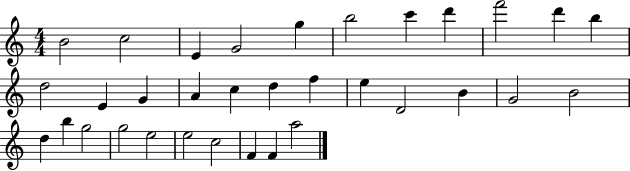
X:1
T:
M:4/4
L:1/8
K:C
B4 c4 | E2 G4 g2 | b4 c'2 d'2 | f'4 d'2 b2 |
d4 E2 G2 | A2 c2 d2 f2 | e2 D4 B2 | G4 B4 |
d2 b2 g4 | g4 e4 | e4 c4 | F2 F2 a4 |]